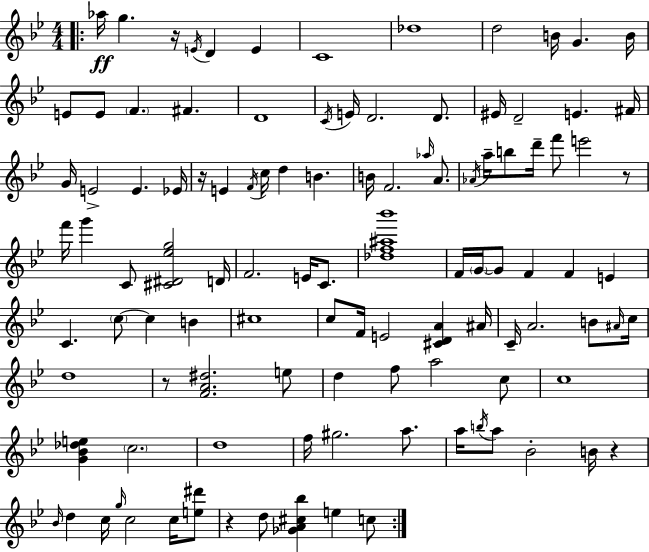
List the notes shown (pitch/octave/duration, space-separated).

Ab5/s G5/q. R/s {E4/s} D4/q E4/q C4/w Db5/w D5/h B4/s G4/q. B4/s E4/e E4/e F4/q. F#4/q. D4/w {C4/s} E4/s D4/h. D4/e. E#4/s D4/h E4/q. F#4/s G4/s E4/h E4/q. Eb4/s R/s E4/q {F4/s} C5/s D5/q B4/q. B4/s F4/h. {Ab5/s} A4/e. {Ab4/s} A5/s B5/e D6/s F6/e E6/h R/e F6/s G6/q C4/e [C#4,D#4,Eb5,G5]/h D4/s F4/h. E4/s C4/e. [Db5,F5,A#5,Bb6]/w F4/s G4/s G4/e F4/q F4/q E4/q C4/q. C5/e C5/q B4/q C#5/w C5/e F4/s E4/h [C#4,D4,A4]/q A#4/s C4/s A4/h. B4/e {A#4/s} C5/s D5/w R/e [F4,A4,D#5]/h. E5/e D5/q F5/e A5/h C5/e C5/w [G4,Bb4,Db5,E5]/q C5/h. D5/w F5/s G#5/h. A5/e. A5/s {B5/s} A5/e Bb4/h B4/s R/q {Bb4/s} D5/q C5/s {G5/s} C5/h C5/s [E5,D#6]/e R/q D5/e [Gb4,A4,C#5,Bb5]/q E5/q C5/e